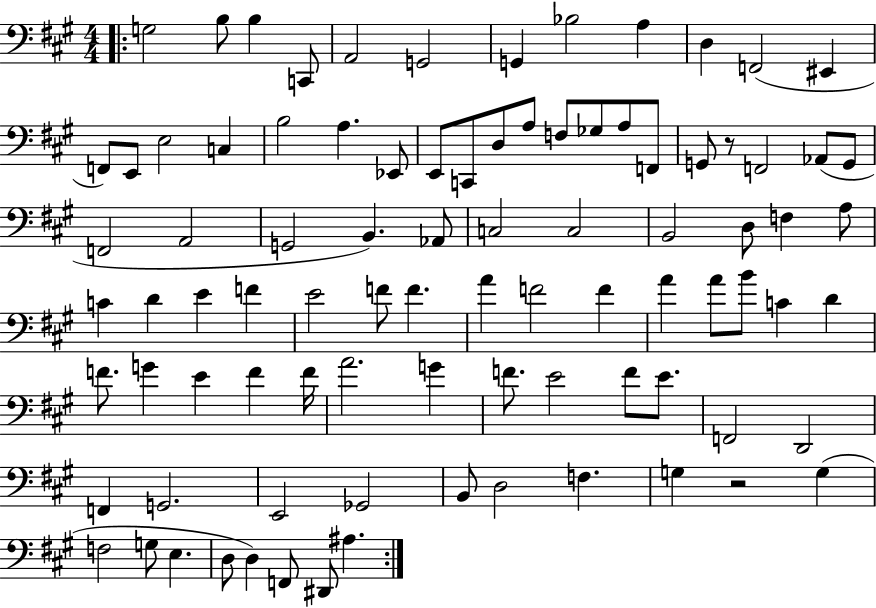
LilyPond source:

{
  \clef bass
  \numericTimeSignature
  \time 4/4
  \key a \major
  \repeat volta 2 { \bar ".|:" g2 b8 b4 c,8 | a,2 g,2 | g,4 bes2 a4 | d4 f,2( eis,4 | \break f,8) e,8 e2 c4 | b2 a4. ees,8 | e,8 c,8 d8 a8 f8 ges8 a8 f,8 | g,8 r8 f,2 aes,8( g,8 | \break f,2 a,2 | g,2 b,4.) aes,8 | c2 c2 | b,2 d8 f4 a8 | \break c'4 d'4 e'4 f'4 | e'2 f'8 f'4. | a'4 f'2 f'4 | a'4 a'8 b'8 c'4 d'4 | \break f'8. g'4 e'4 f'4 f'16 | a'2. g'4 | f'8. e'2 f'8 e'8. | f,2 d,2 | \break f,4 g,2. | e,2 ges,2 | b,8 d2 f4. | g4 r2 g4( | \break f2 g8 e4. | d8 d4) f,8 dis,8 ais4. | }
}